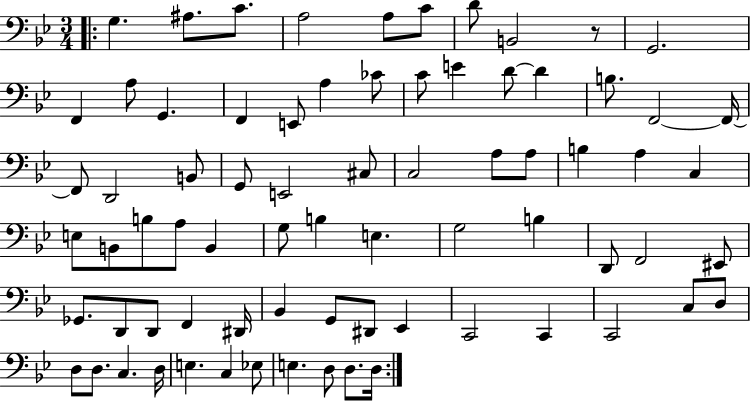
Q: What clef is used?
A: bass